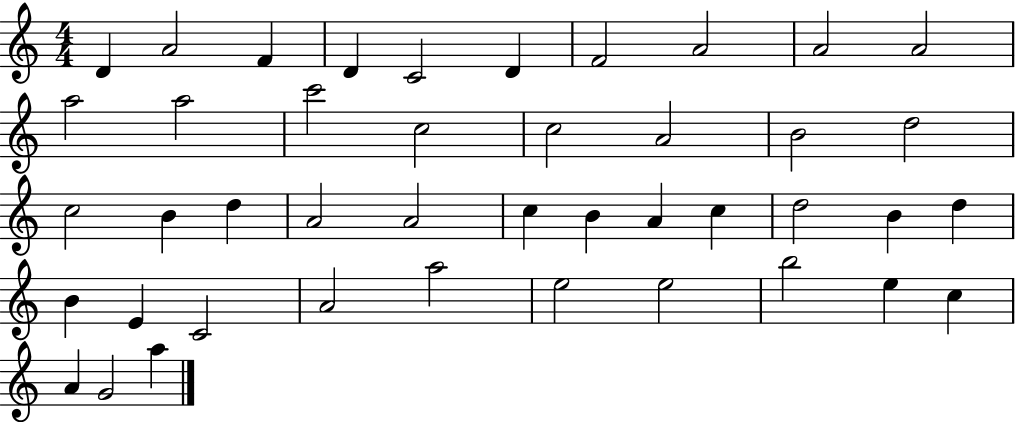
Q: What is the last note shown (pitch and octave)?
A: A5